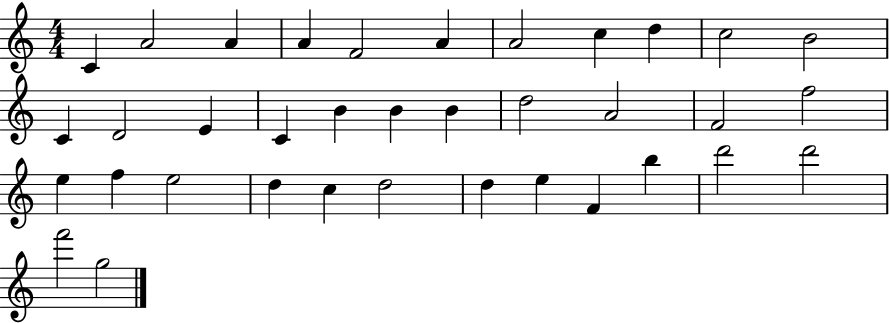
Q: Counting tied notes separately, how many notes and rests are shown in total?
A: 36